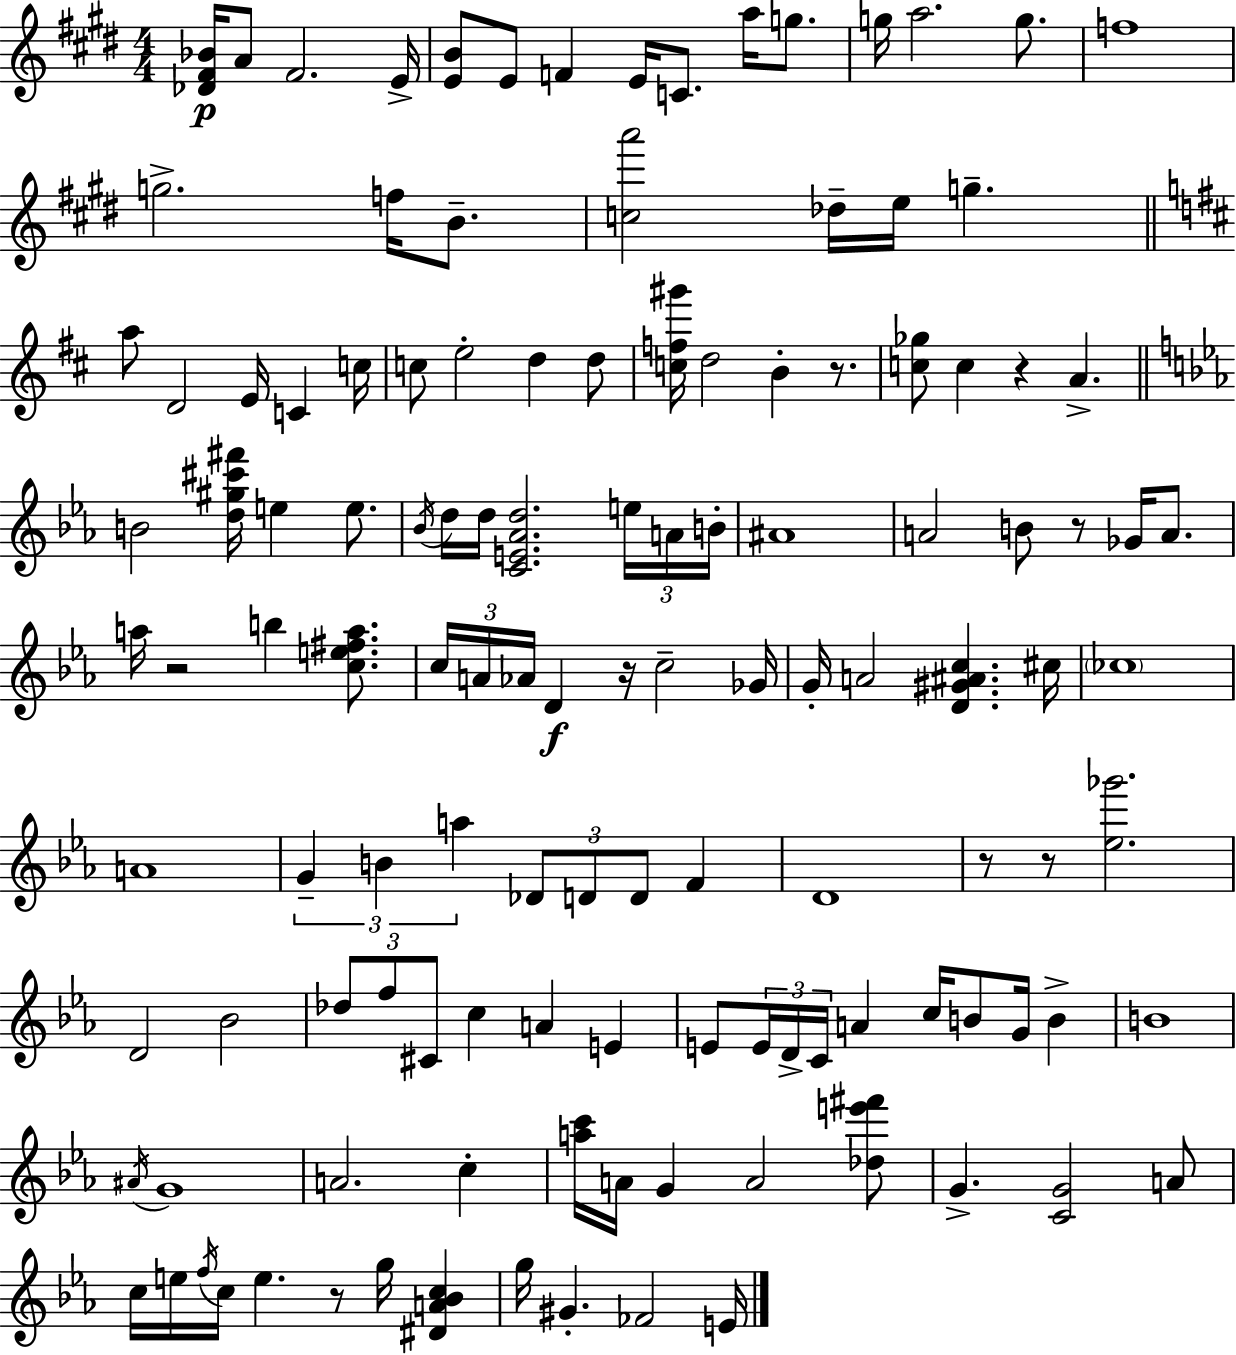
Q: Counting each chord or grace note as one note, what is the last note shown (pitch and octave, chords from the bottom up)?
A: E4